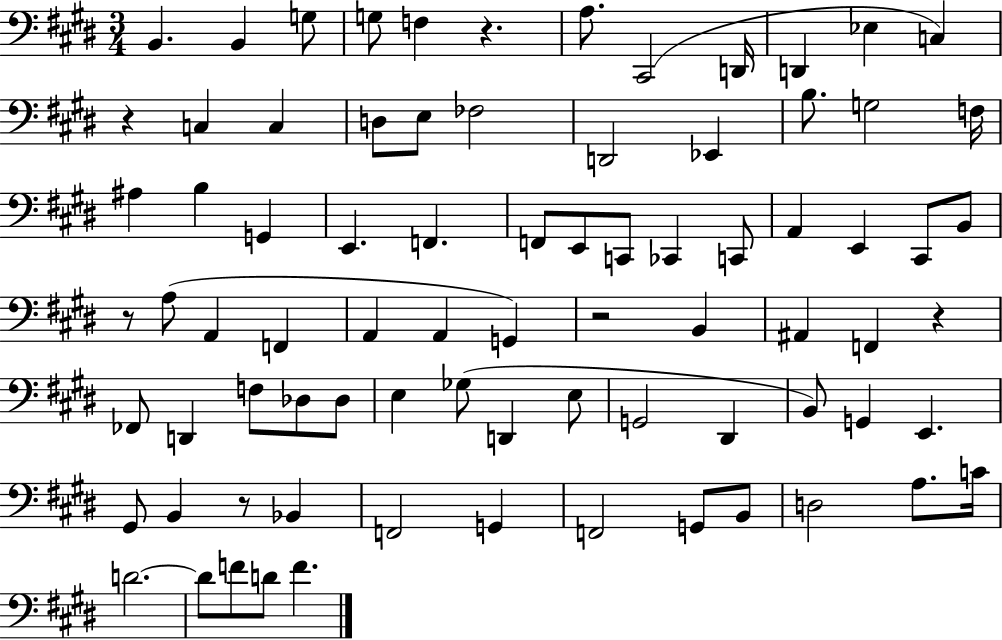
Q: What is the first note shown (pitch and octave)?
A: B2